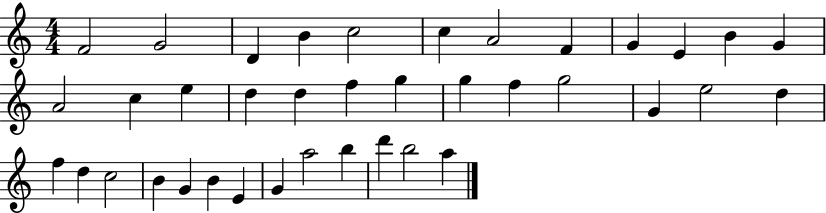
F4/h G4/h D4/q B4/q C5/h C5/q A4/h F4/q G4/q E4/q B4/q G4/q A4/h C5/q E5/q D5/q D5/q F5/q G5/q G5/q F5/q G5/h G4/q E5/h D5/q F5/q D5/q C5/h B4/q G4/q B4/q E4/q G4/q A5/h B5/q D6/q B5/h A5/q